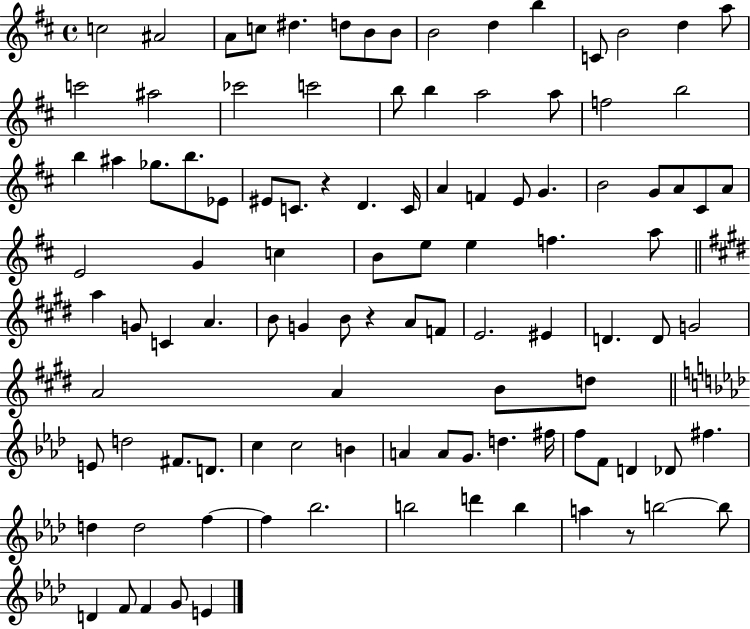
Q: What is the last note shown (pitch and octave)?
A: E4